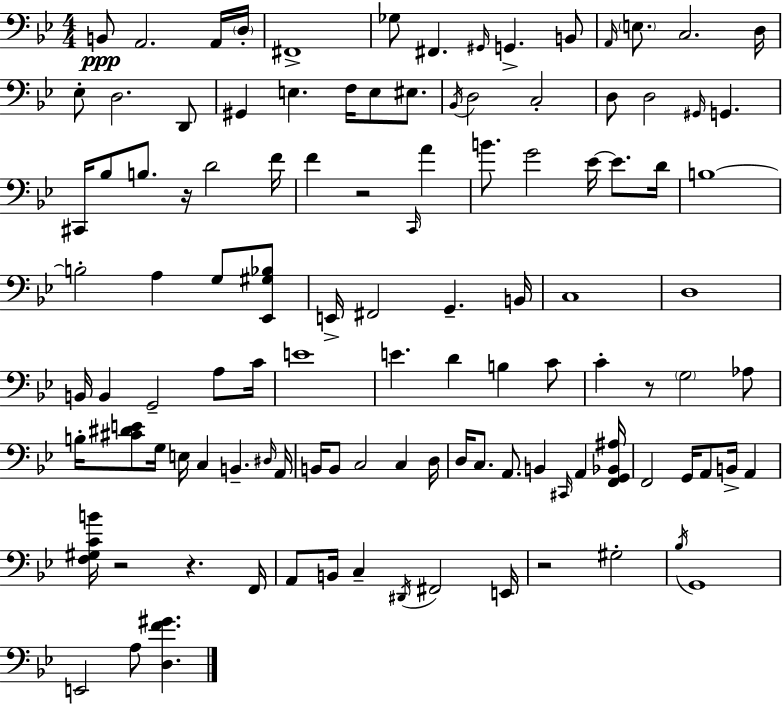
B2/e A2/h. A2/s D3/s F#2/w Gb3/e F#2/q. {G#2/s} G2/q. B2/e {A2/s} E3/e. C3/h. D3/s Eb3/e D3/h. D2/e G#2/q E3/q. F3/s E3/e E#3/e. {Bb2/s} D3/h C3/h D3/e D3/h {G#2/s} G2/q. C#2/s Bb3/e B3/e. R/s D4/h F4/s F4/q R/h {C2/s} A4/q B4/e. G4/h Eb4/s Eb4/e. D4/s B3/w B3/h A3/q G3/e [Eb2,G#3,Bb3]/e E2/s F#2/h G2/q. B2/s C3/w D3/w B2/s B2/q G2/h A3/e C4/s E4/w E4/q. D4/q B3/q C4/e C4/q R/e G3/h Ab3/e B3/s [C#4,D#4,E4]/e G3/s E3/s C3/q B2/q. {D#3/s} A2/s B2/s B2/e C3/h C3/q D3/s D3/s C3/e. A2/e. B2/q {C#2/s} A2/q [F2,G2,Bb2,A#3]/s F2/h G2/s A2/e B2/s A2/q [F3,G#3,C4,B4]/s R/h R/q. F2/s A2/e B2/s C3/q {D#2/s} F#2/h E2/s R/h G#3/h {Bb3/s} G2/w E2/h A3/e [D3,F4,G#4]/q.